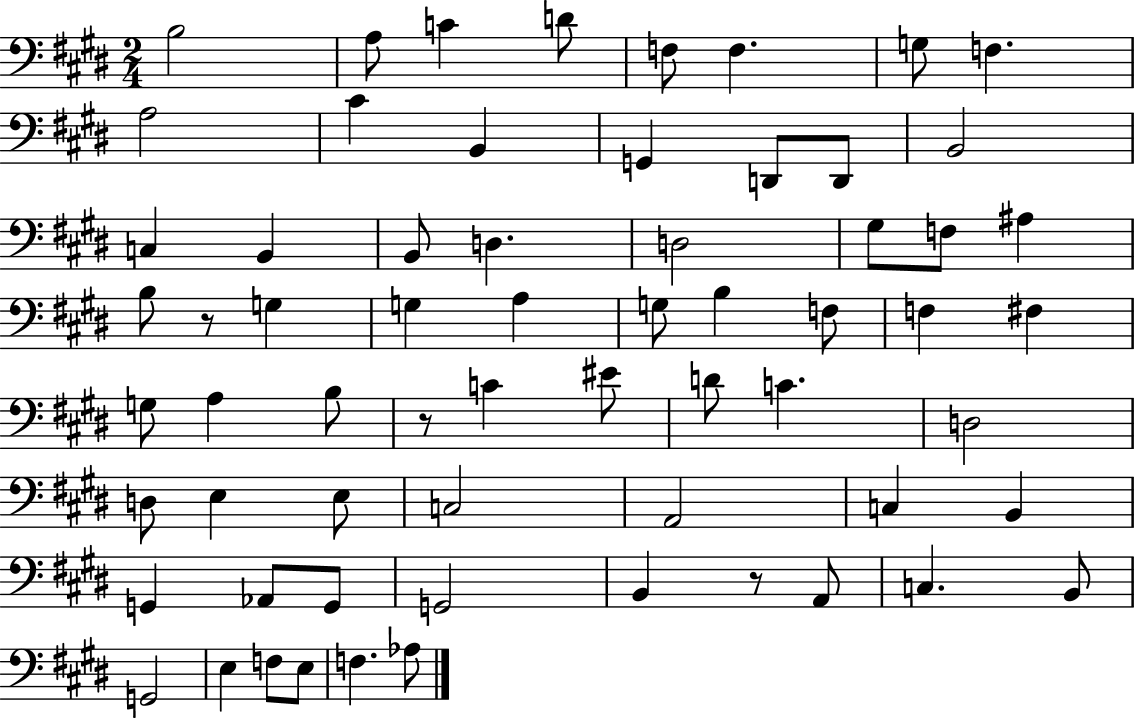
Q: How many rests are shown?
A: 3